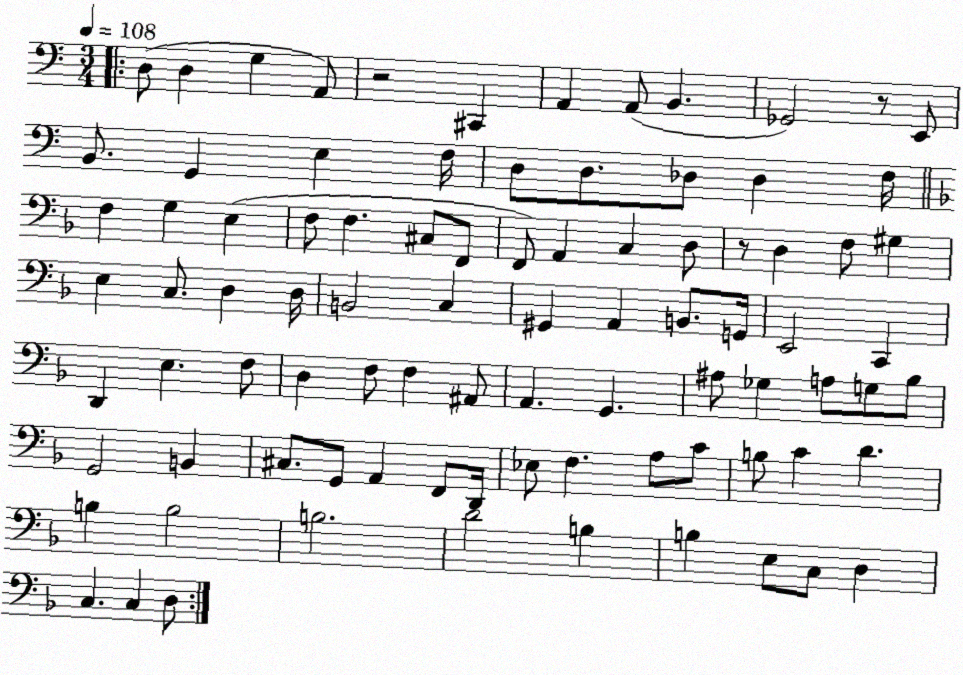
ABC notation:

X:1
T:
M:3/4
L:1/8
Q:1/4=108
K:C clef=bass
|: (D, D,2 G,2 A,,) | z4 ^C,,2 | A,,2 (A,, B,,3 | _G,,4) z E,, |
B,,3/2 G,,2 E,2 F,/2 | D, D,3/2 _D, _D,2 F,/2 ||
K:Dm clef=bass
F,2 G,2 (E,2 | F, F,3 ^C, F,, | F,,) A,,2 C,2 D, | z D,2 F, ^G,2 |
E,2 C,3/2 D,2 D,/2 | =B,,4 C,2 | ^G,,2 A,,2 =B,,3/2 =G,,/2 | E,,4 C,,2 |
D,,2 E,3 F, | D,2 F, F,2 ^A,, | A,,3 G,,3 | ^A, _G,2 =A, =G, B, |
G,,4 =B,,2 | ^C,3/2 G,, A,,2 F,, D,,/2 | _E, F,3 A, C | =B, C2 D3 |
=B,2 =B,4 | =B,6 | D4 =B,2 | =B,2 E, C, D,2 |
C,3 C,2 D, :|